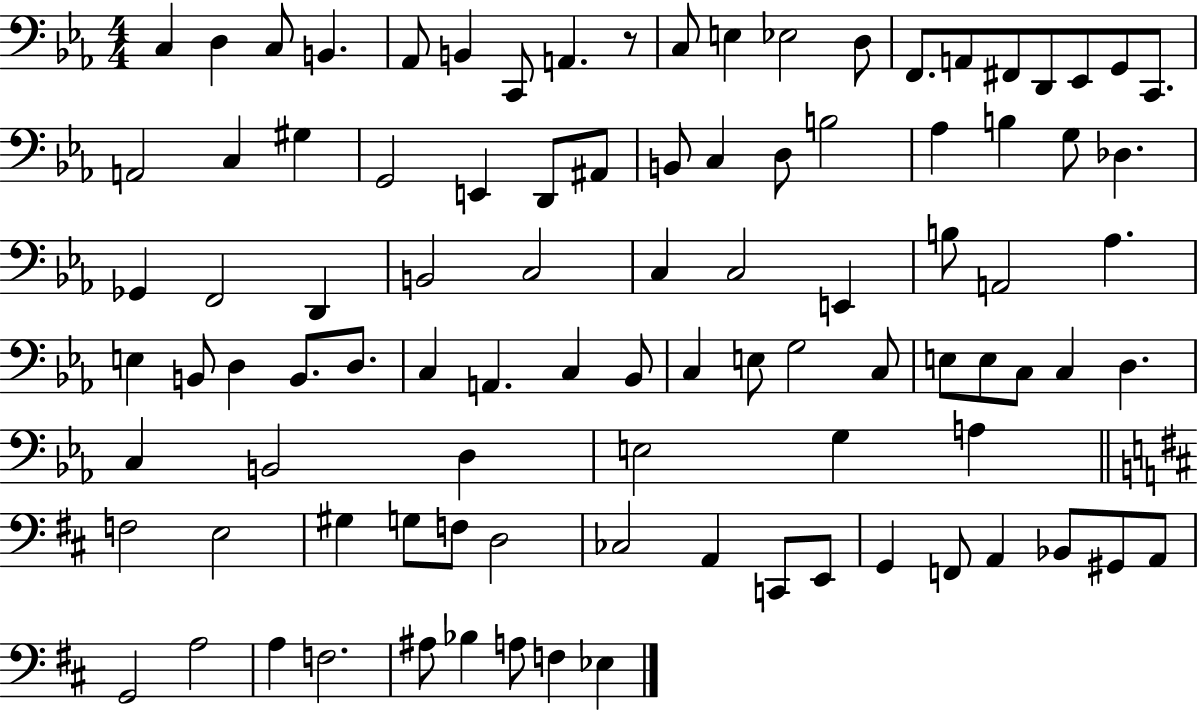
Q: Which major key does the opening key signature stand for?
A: Eb major